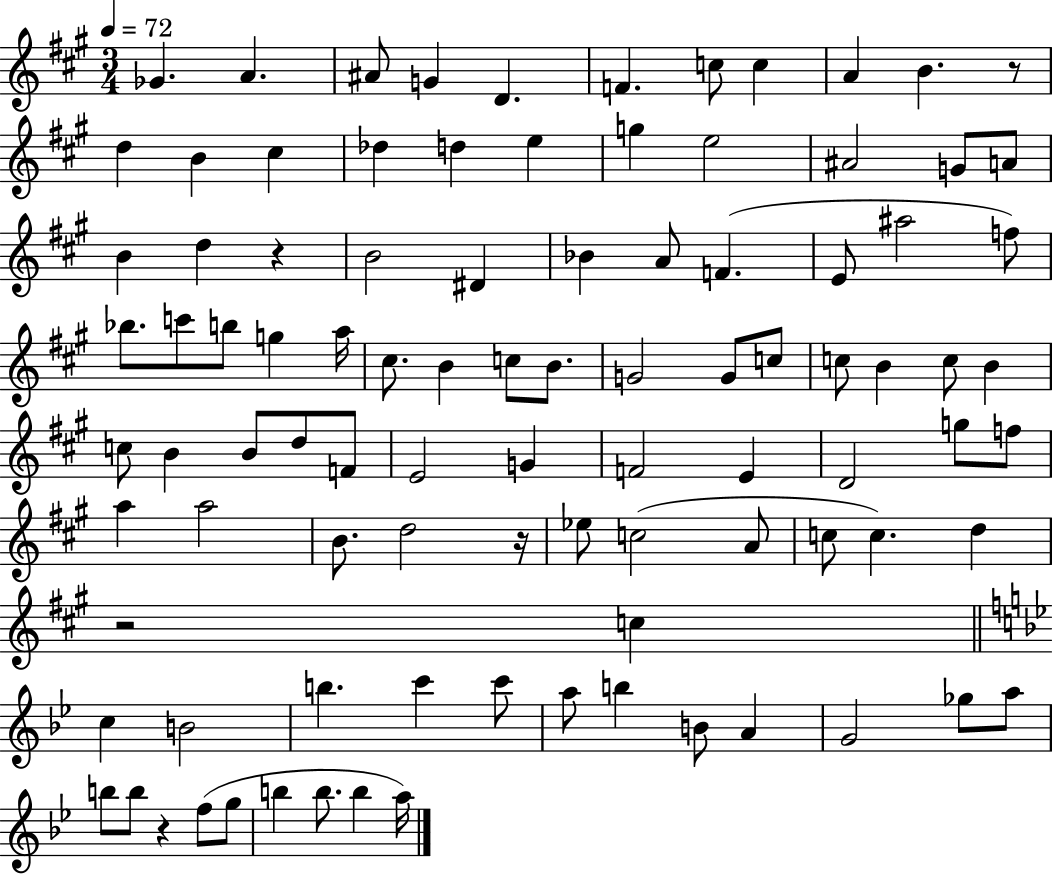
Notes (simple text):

Gb4/q. A4/q. A#4/e G4/q D4/q. F4/q. C5/e C5/q A4/q B4/q. R/e D5/q B4/q C#5/q Db5/q D5/q E5/q G5/q E5/h A#4/h G4/e A4/e B4/q D5/q R/q B4/h D#4/q Bb4/q A4/e F4/q. E4/e A#5/h F5/e Bb5/e. C6/e B5/e G5/q A5/s C#5/e. B4/q C5/e B4/e. G4/h G4/e C5/e C5/e B4/q C5/e B4/q C5/e B4/q B4/e D5/e F4/e E4/h G4/q F4/h E4/q D4/h G5/e F5/e A5/q A5/h B4/e. D5/h R/s Eb5/e C5/h A4/e C5/e C5/q. D5/q R/h C5/q C5/q B4/h B5/q. C6/q C6/e A5/e B5/q B4/e A4/q G4/h Gb5/e A5/e B5/e B5/e R/q F5/e G5/e B5/q B5/e. B5/q A5/s